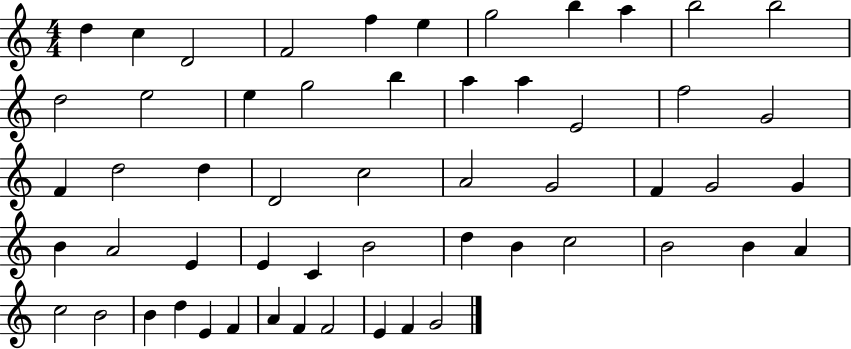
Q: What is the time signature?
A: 4/4